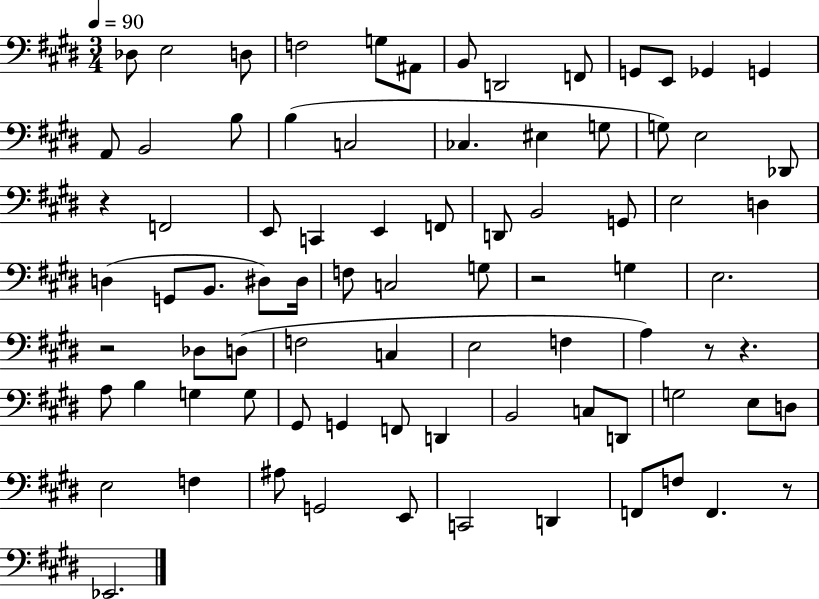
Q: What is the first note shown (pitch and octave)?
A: Db3